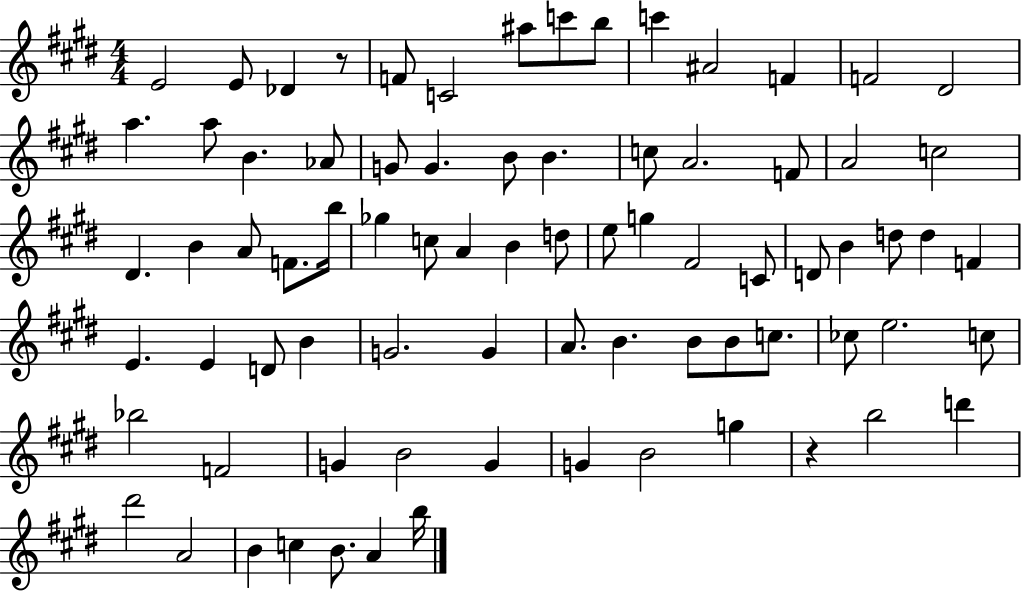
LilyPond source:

{
  \clef treble
  \numericTimeSignature
  \time 4/4
  \key e \major
  e'2 e'8 des'4 r8 | f'8 c'2 ais''8 c'''8 b''8 | c'''4 ais'2 f'4 | f'2 dis'2 | \break a''4. a''8 b'4. aes'8 | g'8 g'4. b'8 b'4. | c''8 a'2. f'8 | a'2 c''2 | \break dis'4. b'4 a'8 f'8. b''16 | ges''4 c''8 a'4 b'4 d''8 | e''8 g''4 fis'2 c'8 | d'8 b'4 d''8 d''4 f'4 | \break e'4. e'4 d'8 b'4 | g'2. g'4 | a'8. b'4. b'8 b'8 c''8. | ces''8 e''2. c''8 | \break bes''2 f'2 | g'4 b'2 g'4 | g'4 b'2 g''4 | r4 b''2 d'''4 | \break dis'''2 a'2 | b'4 c''4 b'8. a'4 b''16 | \bar "|."
}